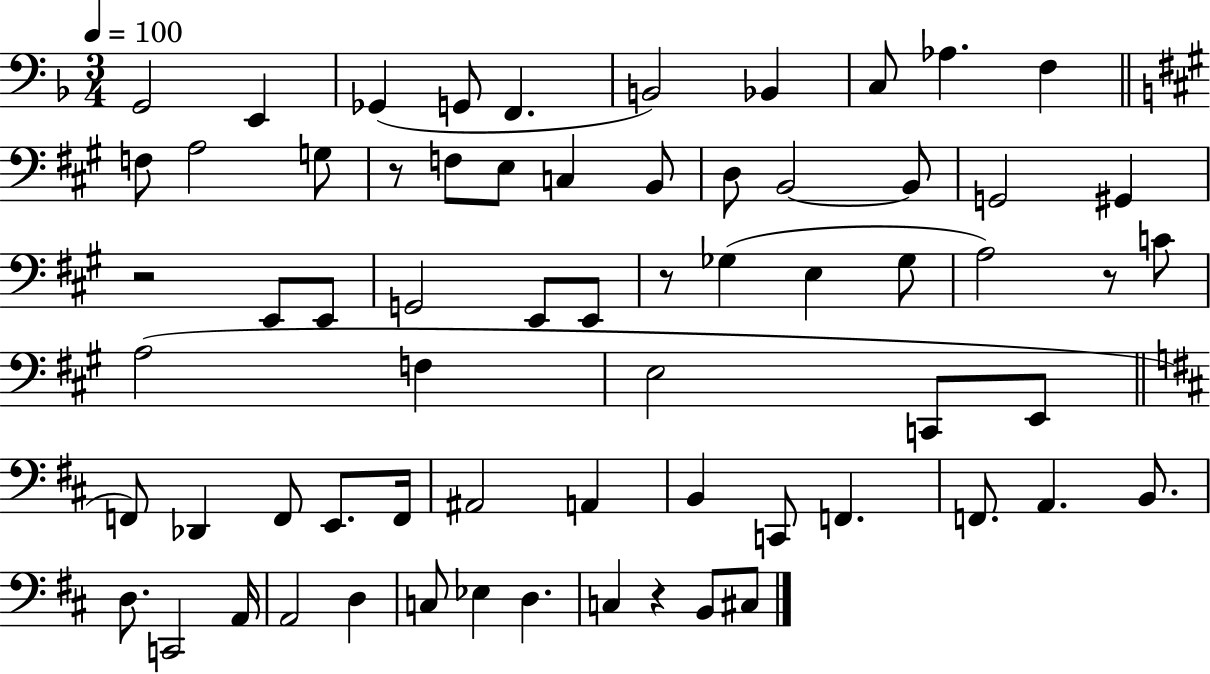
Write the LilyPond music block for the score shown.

{
  \clef bass
  \numericTimeSignature
  \time 3/4
  \key f \major
  \tempo 4 = 100
  g,2 e,4 | ges,4( g,8 f,4. | b,2) bes,4 | c8 aes4. f4 | \break \bar "||" \break \key a \major f8 a2 g8 | r8 f8 e8 c4 b,8 | d8 b,2~ b,8 | g,2 gis,4 | \break r2 e,8 e,8 | g,2 e,8 e,8 | r8 ges4( e4 ges8 | a2) r8 c'8 | \break a2( f4 | e2 c,8 e,8 | \bar "||" \break \key d \major f,8) des,4 f,8 e,8. f,16 | ais,2 a,4 | b,4 c,8 f,4. | f,8. a,4. b,8. | \break d8. c,2 a,16 | a,2 d4 | c8 ees4 d4. | c4 r4 b,8 cis8 | \break \bar "|."
}